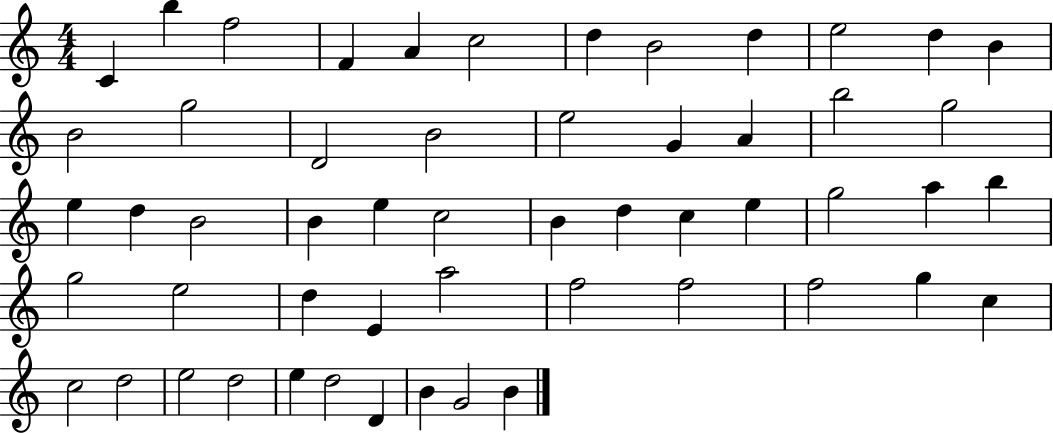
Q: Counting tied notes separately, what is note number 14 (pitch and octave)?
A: G5